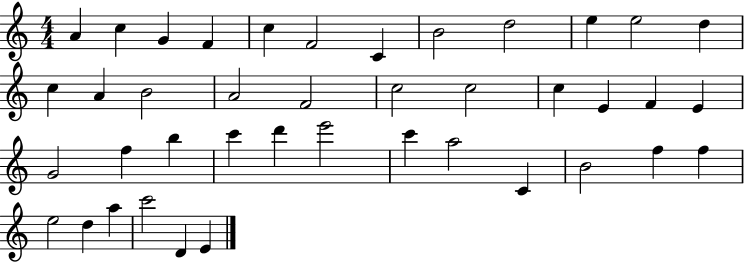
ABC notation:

X:1
T:
M:4/4
L:1/8
K:C
A2 c2 G2 F2 | c2 F4 C2 | B4 d4 | e2 e4 d2 |
c2 A2 B4 | A4 F4 | c4 c4 | c2 E2 F2 E2 |
G4 f2 b2 | c'2 d'2 e'4 | c'2 a4 C2 | B4 f2 f2 |
e4 d2 a2 | c'4 D2 E2 |]